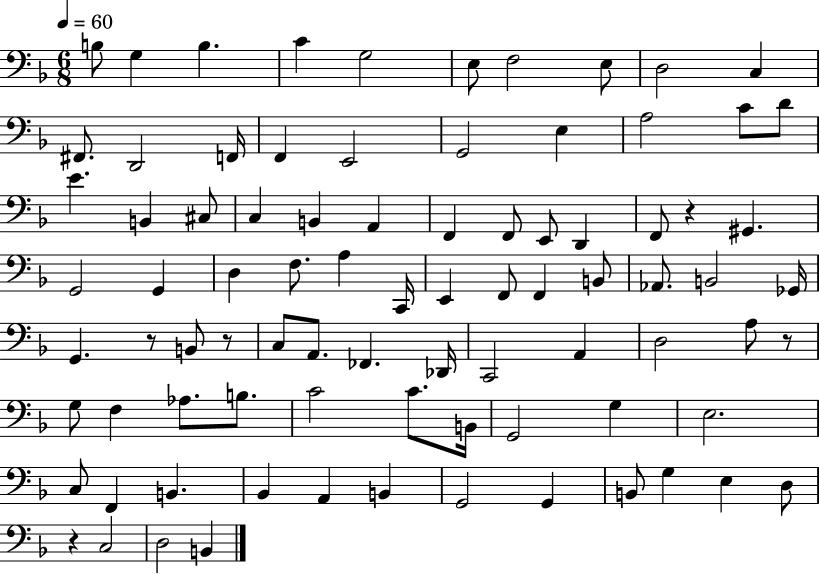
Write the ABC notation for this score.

X:1
T:
M:6/8
L:1/8
Q:1/4=60
K:F clef=bass
=B, G,2 =B,3 | C2 G,4 | E, F,4 E, | D,4 C,2 |
^F,,3/2 D,,4 =F,,/2 | F,,2 E,,4 | G,,4 E,2 | A,4 C D |
E3 =B,,2 ^C, | C,2 =B,,2 A,,2 | F,,2 F,, E,, D,,2 | F,, z2 ^G,,3 |
G,,4 G,,2 | D,2 F,3/2 A,2 C,,/2 | E,,2 F,, F,,2 =B,, | _A,,3/2 =B,,4 _G,,/2 |
G,,3 z =B,, z | C, A,,3/2 _F,,3 _D,,/2 | C,,4 A,,2 | D,4 A, z |
G, F,2 _A,3/2 =B,3/2 | C4 C3/2 =B,,/2 | G,,4 G,2 | E,6 |
C, F,,2 =B,,3 | B,,2 A,,2 =B,,2 | G,,4 G,,2 | =B,, G,2 E,2 D, |
z2 C,4 | D,4 =B,,2 |]